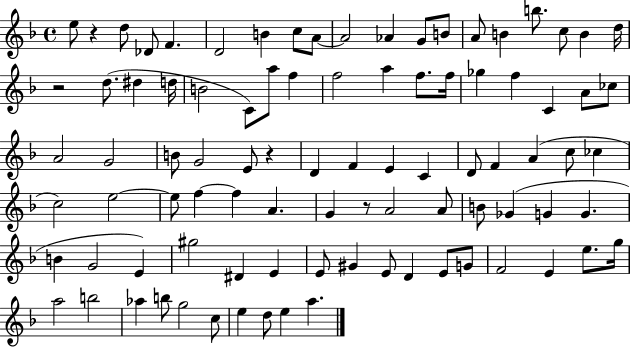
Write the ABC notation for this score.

X:1
T:
M:C
L:1/8
K:F
e z2 d _D F3 | D4 =B2 c A- | A4 _A2 G =B | A =B2 =b3/2 c =B2 d/2 |
z4 (d3/2 ^d2 =d/2 | =B4 C) a f2 | f4 a2 f3/2 f/2 | _g2 f2 C2 A _c |
A4 G4 | =B G4 E z2 | D2 F2 E2 C2 | D F2 (A2 c _c2 |
c4) e4- | e f2- f2 A3 | G2 z A4 A | =B (_G2 =G2 =G3 |
=B2 G4 E2) | ^g4 ^D2 E2 | E ^G2 E D2 E =G | F4 E2 e3/2 g/2 |
a4 =b4 | _a2 =b g4 c | e2 d e2 a3 |]